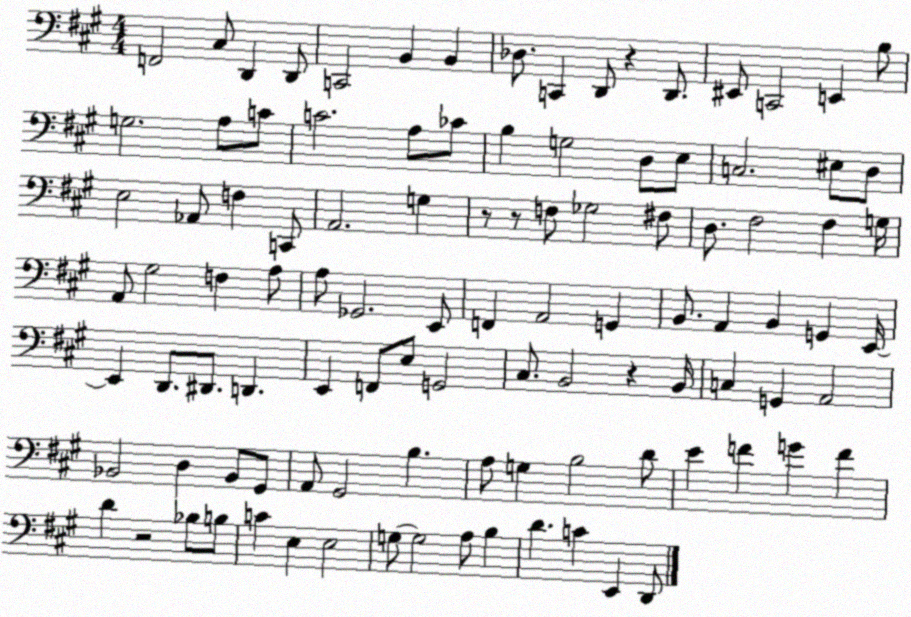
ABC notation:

X:1
T:
M:4/4
L:1/8
K:A clef=bass
=F,,4 C, D,,2 D,, | =C,,4 B,,2 B,,2 | _D,3/2 =C,,2 =D,, z2 =D,,3/2 | ^E,, =C,,4 =E,,2 B, |
=G,6 A, =C | =C6 A, _C | B,2 =G,4 D, E, | =C,6 ^E, D, |
E,4 _A,, =F,2 =C,, | A,,6 =G,2 | z z =F, _G,4 ^F, | D,3/2 F,4 F,2 =G,/2 |
A,, G,4 =F,2 A, | A, _G,,6 E,, | =F,,2 A,,4 =G,,2 | B,,3/2 A,,2 B,,2 =G,,2 E,,/2- |
E,,2 D,,3/2 ^D,,3/2 =D,,3 | E,,2 =F,, E, =G,,4 | C,3/2 B,,4 z2 B,,/2 | =C,2 =G,,2 A,,4 |
_B,,4 D,2 _B,, G,, | A,, G,,4 B,3 | A, =G,2 B,4 D | E2 =F2 =G2 =F2 |
D2 z4 _B, =B, | =C2 E,2 E,4 | =G,- =G,4 A, B,2 | D3 =C2 E,,2 D,, |]